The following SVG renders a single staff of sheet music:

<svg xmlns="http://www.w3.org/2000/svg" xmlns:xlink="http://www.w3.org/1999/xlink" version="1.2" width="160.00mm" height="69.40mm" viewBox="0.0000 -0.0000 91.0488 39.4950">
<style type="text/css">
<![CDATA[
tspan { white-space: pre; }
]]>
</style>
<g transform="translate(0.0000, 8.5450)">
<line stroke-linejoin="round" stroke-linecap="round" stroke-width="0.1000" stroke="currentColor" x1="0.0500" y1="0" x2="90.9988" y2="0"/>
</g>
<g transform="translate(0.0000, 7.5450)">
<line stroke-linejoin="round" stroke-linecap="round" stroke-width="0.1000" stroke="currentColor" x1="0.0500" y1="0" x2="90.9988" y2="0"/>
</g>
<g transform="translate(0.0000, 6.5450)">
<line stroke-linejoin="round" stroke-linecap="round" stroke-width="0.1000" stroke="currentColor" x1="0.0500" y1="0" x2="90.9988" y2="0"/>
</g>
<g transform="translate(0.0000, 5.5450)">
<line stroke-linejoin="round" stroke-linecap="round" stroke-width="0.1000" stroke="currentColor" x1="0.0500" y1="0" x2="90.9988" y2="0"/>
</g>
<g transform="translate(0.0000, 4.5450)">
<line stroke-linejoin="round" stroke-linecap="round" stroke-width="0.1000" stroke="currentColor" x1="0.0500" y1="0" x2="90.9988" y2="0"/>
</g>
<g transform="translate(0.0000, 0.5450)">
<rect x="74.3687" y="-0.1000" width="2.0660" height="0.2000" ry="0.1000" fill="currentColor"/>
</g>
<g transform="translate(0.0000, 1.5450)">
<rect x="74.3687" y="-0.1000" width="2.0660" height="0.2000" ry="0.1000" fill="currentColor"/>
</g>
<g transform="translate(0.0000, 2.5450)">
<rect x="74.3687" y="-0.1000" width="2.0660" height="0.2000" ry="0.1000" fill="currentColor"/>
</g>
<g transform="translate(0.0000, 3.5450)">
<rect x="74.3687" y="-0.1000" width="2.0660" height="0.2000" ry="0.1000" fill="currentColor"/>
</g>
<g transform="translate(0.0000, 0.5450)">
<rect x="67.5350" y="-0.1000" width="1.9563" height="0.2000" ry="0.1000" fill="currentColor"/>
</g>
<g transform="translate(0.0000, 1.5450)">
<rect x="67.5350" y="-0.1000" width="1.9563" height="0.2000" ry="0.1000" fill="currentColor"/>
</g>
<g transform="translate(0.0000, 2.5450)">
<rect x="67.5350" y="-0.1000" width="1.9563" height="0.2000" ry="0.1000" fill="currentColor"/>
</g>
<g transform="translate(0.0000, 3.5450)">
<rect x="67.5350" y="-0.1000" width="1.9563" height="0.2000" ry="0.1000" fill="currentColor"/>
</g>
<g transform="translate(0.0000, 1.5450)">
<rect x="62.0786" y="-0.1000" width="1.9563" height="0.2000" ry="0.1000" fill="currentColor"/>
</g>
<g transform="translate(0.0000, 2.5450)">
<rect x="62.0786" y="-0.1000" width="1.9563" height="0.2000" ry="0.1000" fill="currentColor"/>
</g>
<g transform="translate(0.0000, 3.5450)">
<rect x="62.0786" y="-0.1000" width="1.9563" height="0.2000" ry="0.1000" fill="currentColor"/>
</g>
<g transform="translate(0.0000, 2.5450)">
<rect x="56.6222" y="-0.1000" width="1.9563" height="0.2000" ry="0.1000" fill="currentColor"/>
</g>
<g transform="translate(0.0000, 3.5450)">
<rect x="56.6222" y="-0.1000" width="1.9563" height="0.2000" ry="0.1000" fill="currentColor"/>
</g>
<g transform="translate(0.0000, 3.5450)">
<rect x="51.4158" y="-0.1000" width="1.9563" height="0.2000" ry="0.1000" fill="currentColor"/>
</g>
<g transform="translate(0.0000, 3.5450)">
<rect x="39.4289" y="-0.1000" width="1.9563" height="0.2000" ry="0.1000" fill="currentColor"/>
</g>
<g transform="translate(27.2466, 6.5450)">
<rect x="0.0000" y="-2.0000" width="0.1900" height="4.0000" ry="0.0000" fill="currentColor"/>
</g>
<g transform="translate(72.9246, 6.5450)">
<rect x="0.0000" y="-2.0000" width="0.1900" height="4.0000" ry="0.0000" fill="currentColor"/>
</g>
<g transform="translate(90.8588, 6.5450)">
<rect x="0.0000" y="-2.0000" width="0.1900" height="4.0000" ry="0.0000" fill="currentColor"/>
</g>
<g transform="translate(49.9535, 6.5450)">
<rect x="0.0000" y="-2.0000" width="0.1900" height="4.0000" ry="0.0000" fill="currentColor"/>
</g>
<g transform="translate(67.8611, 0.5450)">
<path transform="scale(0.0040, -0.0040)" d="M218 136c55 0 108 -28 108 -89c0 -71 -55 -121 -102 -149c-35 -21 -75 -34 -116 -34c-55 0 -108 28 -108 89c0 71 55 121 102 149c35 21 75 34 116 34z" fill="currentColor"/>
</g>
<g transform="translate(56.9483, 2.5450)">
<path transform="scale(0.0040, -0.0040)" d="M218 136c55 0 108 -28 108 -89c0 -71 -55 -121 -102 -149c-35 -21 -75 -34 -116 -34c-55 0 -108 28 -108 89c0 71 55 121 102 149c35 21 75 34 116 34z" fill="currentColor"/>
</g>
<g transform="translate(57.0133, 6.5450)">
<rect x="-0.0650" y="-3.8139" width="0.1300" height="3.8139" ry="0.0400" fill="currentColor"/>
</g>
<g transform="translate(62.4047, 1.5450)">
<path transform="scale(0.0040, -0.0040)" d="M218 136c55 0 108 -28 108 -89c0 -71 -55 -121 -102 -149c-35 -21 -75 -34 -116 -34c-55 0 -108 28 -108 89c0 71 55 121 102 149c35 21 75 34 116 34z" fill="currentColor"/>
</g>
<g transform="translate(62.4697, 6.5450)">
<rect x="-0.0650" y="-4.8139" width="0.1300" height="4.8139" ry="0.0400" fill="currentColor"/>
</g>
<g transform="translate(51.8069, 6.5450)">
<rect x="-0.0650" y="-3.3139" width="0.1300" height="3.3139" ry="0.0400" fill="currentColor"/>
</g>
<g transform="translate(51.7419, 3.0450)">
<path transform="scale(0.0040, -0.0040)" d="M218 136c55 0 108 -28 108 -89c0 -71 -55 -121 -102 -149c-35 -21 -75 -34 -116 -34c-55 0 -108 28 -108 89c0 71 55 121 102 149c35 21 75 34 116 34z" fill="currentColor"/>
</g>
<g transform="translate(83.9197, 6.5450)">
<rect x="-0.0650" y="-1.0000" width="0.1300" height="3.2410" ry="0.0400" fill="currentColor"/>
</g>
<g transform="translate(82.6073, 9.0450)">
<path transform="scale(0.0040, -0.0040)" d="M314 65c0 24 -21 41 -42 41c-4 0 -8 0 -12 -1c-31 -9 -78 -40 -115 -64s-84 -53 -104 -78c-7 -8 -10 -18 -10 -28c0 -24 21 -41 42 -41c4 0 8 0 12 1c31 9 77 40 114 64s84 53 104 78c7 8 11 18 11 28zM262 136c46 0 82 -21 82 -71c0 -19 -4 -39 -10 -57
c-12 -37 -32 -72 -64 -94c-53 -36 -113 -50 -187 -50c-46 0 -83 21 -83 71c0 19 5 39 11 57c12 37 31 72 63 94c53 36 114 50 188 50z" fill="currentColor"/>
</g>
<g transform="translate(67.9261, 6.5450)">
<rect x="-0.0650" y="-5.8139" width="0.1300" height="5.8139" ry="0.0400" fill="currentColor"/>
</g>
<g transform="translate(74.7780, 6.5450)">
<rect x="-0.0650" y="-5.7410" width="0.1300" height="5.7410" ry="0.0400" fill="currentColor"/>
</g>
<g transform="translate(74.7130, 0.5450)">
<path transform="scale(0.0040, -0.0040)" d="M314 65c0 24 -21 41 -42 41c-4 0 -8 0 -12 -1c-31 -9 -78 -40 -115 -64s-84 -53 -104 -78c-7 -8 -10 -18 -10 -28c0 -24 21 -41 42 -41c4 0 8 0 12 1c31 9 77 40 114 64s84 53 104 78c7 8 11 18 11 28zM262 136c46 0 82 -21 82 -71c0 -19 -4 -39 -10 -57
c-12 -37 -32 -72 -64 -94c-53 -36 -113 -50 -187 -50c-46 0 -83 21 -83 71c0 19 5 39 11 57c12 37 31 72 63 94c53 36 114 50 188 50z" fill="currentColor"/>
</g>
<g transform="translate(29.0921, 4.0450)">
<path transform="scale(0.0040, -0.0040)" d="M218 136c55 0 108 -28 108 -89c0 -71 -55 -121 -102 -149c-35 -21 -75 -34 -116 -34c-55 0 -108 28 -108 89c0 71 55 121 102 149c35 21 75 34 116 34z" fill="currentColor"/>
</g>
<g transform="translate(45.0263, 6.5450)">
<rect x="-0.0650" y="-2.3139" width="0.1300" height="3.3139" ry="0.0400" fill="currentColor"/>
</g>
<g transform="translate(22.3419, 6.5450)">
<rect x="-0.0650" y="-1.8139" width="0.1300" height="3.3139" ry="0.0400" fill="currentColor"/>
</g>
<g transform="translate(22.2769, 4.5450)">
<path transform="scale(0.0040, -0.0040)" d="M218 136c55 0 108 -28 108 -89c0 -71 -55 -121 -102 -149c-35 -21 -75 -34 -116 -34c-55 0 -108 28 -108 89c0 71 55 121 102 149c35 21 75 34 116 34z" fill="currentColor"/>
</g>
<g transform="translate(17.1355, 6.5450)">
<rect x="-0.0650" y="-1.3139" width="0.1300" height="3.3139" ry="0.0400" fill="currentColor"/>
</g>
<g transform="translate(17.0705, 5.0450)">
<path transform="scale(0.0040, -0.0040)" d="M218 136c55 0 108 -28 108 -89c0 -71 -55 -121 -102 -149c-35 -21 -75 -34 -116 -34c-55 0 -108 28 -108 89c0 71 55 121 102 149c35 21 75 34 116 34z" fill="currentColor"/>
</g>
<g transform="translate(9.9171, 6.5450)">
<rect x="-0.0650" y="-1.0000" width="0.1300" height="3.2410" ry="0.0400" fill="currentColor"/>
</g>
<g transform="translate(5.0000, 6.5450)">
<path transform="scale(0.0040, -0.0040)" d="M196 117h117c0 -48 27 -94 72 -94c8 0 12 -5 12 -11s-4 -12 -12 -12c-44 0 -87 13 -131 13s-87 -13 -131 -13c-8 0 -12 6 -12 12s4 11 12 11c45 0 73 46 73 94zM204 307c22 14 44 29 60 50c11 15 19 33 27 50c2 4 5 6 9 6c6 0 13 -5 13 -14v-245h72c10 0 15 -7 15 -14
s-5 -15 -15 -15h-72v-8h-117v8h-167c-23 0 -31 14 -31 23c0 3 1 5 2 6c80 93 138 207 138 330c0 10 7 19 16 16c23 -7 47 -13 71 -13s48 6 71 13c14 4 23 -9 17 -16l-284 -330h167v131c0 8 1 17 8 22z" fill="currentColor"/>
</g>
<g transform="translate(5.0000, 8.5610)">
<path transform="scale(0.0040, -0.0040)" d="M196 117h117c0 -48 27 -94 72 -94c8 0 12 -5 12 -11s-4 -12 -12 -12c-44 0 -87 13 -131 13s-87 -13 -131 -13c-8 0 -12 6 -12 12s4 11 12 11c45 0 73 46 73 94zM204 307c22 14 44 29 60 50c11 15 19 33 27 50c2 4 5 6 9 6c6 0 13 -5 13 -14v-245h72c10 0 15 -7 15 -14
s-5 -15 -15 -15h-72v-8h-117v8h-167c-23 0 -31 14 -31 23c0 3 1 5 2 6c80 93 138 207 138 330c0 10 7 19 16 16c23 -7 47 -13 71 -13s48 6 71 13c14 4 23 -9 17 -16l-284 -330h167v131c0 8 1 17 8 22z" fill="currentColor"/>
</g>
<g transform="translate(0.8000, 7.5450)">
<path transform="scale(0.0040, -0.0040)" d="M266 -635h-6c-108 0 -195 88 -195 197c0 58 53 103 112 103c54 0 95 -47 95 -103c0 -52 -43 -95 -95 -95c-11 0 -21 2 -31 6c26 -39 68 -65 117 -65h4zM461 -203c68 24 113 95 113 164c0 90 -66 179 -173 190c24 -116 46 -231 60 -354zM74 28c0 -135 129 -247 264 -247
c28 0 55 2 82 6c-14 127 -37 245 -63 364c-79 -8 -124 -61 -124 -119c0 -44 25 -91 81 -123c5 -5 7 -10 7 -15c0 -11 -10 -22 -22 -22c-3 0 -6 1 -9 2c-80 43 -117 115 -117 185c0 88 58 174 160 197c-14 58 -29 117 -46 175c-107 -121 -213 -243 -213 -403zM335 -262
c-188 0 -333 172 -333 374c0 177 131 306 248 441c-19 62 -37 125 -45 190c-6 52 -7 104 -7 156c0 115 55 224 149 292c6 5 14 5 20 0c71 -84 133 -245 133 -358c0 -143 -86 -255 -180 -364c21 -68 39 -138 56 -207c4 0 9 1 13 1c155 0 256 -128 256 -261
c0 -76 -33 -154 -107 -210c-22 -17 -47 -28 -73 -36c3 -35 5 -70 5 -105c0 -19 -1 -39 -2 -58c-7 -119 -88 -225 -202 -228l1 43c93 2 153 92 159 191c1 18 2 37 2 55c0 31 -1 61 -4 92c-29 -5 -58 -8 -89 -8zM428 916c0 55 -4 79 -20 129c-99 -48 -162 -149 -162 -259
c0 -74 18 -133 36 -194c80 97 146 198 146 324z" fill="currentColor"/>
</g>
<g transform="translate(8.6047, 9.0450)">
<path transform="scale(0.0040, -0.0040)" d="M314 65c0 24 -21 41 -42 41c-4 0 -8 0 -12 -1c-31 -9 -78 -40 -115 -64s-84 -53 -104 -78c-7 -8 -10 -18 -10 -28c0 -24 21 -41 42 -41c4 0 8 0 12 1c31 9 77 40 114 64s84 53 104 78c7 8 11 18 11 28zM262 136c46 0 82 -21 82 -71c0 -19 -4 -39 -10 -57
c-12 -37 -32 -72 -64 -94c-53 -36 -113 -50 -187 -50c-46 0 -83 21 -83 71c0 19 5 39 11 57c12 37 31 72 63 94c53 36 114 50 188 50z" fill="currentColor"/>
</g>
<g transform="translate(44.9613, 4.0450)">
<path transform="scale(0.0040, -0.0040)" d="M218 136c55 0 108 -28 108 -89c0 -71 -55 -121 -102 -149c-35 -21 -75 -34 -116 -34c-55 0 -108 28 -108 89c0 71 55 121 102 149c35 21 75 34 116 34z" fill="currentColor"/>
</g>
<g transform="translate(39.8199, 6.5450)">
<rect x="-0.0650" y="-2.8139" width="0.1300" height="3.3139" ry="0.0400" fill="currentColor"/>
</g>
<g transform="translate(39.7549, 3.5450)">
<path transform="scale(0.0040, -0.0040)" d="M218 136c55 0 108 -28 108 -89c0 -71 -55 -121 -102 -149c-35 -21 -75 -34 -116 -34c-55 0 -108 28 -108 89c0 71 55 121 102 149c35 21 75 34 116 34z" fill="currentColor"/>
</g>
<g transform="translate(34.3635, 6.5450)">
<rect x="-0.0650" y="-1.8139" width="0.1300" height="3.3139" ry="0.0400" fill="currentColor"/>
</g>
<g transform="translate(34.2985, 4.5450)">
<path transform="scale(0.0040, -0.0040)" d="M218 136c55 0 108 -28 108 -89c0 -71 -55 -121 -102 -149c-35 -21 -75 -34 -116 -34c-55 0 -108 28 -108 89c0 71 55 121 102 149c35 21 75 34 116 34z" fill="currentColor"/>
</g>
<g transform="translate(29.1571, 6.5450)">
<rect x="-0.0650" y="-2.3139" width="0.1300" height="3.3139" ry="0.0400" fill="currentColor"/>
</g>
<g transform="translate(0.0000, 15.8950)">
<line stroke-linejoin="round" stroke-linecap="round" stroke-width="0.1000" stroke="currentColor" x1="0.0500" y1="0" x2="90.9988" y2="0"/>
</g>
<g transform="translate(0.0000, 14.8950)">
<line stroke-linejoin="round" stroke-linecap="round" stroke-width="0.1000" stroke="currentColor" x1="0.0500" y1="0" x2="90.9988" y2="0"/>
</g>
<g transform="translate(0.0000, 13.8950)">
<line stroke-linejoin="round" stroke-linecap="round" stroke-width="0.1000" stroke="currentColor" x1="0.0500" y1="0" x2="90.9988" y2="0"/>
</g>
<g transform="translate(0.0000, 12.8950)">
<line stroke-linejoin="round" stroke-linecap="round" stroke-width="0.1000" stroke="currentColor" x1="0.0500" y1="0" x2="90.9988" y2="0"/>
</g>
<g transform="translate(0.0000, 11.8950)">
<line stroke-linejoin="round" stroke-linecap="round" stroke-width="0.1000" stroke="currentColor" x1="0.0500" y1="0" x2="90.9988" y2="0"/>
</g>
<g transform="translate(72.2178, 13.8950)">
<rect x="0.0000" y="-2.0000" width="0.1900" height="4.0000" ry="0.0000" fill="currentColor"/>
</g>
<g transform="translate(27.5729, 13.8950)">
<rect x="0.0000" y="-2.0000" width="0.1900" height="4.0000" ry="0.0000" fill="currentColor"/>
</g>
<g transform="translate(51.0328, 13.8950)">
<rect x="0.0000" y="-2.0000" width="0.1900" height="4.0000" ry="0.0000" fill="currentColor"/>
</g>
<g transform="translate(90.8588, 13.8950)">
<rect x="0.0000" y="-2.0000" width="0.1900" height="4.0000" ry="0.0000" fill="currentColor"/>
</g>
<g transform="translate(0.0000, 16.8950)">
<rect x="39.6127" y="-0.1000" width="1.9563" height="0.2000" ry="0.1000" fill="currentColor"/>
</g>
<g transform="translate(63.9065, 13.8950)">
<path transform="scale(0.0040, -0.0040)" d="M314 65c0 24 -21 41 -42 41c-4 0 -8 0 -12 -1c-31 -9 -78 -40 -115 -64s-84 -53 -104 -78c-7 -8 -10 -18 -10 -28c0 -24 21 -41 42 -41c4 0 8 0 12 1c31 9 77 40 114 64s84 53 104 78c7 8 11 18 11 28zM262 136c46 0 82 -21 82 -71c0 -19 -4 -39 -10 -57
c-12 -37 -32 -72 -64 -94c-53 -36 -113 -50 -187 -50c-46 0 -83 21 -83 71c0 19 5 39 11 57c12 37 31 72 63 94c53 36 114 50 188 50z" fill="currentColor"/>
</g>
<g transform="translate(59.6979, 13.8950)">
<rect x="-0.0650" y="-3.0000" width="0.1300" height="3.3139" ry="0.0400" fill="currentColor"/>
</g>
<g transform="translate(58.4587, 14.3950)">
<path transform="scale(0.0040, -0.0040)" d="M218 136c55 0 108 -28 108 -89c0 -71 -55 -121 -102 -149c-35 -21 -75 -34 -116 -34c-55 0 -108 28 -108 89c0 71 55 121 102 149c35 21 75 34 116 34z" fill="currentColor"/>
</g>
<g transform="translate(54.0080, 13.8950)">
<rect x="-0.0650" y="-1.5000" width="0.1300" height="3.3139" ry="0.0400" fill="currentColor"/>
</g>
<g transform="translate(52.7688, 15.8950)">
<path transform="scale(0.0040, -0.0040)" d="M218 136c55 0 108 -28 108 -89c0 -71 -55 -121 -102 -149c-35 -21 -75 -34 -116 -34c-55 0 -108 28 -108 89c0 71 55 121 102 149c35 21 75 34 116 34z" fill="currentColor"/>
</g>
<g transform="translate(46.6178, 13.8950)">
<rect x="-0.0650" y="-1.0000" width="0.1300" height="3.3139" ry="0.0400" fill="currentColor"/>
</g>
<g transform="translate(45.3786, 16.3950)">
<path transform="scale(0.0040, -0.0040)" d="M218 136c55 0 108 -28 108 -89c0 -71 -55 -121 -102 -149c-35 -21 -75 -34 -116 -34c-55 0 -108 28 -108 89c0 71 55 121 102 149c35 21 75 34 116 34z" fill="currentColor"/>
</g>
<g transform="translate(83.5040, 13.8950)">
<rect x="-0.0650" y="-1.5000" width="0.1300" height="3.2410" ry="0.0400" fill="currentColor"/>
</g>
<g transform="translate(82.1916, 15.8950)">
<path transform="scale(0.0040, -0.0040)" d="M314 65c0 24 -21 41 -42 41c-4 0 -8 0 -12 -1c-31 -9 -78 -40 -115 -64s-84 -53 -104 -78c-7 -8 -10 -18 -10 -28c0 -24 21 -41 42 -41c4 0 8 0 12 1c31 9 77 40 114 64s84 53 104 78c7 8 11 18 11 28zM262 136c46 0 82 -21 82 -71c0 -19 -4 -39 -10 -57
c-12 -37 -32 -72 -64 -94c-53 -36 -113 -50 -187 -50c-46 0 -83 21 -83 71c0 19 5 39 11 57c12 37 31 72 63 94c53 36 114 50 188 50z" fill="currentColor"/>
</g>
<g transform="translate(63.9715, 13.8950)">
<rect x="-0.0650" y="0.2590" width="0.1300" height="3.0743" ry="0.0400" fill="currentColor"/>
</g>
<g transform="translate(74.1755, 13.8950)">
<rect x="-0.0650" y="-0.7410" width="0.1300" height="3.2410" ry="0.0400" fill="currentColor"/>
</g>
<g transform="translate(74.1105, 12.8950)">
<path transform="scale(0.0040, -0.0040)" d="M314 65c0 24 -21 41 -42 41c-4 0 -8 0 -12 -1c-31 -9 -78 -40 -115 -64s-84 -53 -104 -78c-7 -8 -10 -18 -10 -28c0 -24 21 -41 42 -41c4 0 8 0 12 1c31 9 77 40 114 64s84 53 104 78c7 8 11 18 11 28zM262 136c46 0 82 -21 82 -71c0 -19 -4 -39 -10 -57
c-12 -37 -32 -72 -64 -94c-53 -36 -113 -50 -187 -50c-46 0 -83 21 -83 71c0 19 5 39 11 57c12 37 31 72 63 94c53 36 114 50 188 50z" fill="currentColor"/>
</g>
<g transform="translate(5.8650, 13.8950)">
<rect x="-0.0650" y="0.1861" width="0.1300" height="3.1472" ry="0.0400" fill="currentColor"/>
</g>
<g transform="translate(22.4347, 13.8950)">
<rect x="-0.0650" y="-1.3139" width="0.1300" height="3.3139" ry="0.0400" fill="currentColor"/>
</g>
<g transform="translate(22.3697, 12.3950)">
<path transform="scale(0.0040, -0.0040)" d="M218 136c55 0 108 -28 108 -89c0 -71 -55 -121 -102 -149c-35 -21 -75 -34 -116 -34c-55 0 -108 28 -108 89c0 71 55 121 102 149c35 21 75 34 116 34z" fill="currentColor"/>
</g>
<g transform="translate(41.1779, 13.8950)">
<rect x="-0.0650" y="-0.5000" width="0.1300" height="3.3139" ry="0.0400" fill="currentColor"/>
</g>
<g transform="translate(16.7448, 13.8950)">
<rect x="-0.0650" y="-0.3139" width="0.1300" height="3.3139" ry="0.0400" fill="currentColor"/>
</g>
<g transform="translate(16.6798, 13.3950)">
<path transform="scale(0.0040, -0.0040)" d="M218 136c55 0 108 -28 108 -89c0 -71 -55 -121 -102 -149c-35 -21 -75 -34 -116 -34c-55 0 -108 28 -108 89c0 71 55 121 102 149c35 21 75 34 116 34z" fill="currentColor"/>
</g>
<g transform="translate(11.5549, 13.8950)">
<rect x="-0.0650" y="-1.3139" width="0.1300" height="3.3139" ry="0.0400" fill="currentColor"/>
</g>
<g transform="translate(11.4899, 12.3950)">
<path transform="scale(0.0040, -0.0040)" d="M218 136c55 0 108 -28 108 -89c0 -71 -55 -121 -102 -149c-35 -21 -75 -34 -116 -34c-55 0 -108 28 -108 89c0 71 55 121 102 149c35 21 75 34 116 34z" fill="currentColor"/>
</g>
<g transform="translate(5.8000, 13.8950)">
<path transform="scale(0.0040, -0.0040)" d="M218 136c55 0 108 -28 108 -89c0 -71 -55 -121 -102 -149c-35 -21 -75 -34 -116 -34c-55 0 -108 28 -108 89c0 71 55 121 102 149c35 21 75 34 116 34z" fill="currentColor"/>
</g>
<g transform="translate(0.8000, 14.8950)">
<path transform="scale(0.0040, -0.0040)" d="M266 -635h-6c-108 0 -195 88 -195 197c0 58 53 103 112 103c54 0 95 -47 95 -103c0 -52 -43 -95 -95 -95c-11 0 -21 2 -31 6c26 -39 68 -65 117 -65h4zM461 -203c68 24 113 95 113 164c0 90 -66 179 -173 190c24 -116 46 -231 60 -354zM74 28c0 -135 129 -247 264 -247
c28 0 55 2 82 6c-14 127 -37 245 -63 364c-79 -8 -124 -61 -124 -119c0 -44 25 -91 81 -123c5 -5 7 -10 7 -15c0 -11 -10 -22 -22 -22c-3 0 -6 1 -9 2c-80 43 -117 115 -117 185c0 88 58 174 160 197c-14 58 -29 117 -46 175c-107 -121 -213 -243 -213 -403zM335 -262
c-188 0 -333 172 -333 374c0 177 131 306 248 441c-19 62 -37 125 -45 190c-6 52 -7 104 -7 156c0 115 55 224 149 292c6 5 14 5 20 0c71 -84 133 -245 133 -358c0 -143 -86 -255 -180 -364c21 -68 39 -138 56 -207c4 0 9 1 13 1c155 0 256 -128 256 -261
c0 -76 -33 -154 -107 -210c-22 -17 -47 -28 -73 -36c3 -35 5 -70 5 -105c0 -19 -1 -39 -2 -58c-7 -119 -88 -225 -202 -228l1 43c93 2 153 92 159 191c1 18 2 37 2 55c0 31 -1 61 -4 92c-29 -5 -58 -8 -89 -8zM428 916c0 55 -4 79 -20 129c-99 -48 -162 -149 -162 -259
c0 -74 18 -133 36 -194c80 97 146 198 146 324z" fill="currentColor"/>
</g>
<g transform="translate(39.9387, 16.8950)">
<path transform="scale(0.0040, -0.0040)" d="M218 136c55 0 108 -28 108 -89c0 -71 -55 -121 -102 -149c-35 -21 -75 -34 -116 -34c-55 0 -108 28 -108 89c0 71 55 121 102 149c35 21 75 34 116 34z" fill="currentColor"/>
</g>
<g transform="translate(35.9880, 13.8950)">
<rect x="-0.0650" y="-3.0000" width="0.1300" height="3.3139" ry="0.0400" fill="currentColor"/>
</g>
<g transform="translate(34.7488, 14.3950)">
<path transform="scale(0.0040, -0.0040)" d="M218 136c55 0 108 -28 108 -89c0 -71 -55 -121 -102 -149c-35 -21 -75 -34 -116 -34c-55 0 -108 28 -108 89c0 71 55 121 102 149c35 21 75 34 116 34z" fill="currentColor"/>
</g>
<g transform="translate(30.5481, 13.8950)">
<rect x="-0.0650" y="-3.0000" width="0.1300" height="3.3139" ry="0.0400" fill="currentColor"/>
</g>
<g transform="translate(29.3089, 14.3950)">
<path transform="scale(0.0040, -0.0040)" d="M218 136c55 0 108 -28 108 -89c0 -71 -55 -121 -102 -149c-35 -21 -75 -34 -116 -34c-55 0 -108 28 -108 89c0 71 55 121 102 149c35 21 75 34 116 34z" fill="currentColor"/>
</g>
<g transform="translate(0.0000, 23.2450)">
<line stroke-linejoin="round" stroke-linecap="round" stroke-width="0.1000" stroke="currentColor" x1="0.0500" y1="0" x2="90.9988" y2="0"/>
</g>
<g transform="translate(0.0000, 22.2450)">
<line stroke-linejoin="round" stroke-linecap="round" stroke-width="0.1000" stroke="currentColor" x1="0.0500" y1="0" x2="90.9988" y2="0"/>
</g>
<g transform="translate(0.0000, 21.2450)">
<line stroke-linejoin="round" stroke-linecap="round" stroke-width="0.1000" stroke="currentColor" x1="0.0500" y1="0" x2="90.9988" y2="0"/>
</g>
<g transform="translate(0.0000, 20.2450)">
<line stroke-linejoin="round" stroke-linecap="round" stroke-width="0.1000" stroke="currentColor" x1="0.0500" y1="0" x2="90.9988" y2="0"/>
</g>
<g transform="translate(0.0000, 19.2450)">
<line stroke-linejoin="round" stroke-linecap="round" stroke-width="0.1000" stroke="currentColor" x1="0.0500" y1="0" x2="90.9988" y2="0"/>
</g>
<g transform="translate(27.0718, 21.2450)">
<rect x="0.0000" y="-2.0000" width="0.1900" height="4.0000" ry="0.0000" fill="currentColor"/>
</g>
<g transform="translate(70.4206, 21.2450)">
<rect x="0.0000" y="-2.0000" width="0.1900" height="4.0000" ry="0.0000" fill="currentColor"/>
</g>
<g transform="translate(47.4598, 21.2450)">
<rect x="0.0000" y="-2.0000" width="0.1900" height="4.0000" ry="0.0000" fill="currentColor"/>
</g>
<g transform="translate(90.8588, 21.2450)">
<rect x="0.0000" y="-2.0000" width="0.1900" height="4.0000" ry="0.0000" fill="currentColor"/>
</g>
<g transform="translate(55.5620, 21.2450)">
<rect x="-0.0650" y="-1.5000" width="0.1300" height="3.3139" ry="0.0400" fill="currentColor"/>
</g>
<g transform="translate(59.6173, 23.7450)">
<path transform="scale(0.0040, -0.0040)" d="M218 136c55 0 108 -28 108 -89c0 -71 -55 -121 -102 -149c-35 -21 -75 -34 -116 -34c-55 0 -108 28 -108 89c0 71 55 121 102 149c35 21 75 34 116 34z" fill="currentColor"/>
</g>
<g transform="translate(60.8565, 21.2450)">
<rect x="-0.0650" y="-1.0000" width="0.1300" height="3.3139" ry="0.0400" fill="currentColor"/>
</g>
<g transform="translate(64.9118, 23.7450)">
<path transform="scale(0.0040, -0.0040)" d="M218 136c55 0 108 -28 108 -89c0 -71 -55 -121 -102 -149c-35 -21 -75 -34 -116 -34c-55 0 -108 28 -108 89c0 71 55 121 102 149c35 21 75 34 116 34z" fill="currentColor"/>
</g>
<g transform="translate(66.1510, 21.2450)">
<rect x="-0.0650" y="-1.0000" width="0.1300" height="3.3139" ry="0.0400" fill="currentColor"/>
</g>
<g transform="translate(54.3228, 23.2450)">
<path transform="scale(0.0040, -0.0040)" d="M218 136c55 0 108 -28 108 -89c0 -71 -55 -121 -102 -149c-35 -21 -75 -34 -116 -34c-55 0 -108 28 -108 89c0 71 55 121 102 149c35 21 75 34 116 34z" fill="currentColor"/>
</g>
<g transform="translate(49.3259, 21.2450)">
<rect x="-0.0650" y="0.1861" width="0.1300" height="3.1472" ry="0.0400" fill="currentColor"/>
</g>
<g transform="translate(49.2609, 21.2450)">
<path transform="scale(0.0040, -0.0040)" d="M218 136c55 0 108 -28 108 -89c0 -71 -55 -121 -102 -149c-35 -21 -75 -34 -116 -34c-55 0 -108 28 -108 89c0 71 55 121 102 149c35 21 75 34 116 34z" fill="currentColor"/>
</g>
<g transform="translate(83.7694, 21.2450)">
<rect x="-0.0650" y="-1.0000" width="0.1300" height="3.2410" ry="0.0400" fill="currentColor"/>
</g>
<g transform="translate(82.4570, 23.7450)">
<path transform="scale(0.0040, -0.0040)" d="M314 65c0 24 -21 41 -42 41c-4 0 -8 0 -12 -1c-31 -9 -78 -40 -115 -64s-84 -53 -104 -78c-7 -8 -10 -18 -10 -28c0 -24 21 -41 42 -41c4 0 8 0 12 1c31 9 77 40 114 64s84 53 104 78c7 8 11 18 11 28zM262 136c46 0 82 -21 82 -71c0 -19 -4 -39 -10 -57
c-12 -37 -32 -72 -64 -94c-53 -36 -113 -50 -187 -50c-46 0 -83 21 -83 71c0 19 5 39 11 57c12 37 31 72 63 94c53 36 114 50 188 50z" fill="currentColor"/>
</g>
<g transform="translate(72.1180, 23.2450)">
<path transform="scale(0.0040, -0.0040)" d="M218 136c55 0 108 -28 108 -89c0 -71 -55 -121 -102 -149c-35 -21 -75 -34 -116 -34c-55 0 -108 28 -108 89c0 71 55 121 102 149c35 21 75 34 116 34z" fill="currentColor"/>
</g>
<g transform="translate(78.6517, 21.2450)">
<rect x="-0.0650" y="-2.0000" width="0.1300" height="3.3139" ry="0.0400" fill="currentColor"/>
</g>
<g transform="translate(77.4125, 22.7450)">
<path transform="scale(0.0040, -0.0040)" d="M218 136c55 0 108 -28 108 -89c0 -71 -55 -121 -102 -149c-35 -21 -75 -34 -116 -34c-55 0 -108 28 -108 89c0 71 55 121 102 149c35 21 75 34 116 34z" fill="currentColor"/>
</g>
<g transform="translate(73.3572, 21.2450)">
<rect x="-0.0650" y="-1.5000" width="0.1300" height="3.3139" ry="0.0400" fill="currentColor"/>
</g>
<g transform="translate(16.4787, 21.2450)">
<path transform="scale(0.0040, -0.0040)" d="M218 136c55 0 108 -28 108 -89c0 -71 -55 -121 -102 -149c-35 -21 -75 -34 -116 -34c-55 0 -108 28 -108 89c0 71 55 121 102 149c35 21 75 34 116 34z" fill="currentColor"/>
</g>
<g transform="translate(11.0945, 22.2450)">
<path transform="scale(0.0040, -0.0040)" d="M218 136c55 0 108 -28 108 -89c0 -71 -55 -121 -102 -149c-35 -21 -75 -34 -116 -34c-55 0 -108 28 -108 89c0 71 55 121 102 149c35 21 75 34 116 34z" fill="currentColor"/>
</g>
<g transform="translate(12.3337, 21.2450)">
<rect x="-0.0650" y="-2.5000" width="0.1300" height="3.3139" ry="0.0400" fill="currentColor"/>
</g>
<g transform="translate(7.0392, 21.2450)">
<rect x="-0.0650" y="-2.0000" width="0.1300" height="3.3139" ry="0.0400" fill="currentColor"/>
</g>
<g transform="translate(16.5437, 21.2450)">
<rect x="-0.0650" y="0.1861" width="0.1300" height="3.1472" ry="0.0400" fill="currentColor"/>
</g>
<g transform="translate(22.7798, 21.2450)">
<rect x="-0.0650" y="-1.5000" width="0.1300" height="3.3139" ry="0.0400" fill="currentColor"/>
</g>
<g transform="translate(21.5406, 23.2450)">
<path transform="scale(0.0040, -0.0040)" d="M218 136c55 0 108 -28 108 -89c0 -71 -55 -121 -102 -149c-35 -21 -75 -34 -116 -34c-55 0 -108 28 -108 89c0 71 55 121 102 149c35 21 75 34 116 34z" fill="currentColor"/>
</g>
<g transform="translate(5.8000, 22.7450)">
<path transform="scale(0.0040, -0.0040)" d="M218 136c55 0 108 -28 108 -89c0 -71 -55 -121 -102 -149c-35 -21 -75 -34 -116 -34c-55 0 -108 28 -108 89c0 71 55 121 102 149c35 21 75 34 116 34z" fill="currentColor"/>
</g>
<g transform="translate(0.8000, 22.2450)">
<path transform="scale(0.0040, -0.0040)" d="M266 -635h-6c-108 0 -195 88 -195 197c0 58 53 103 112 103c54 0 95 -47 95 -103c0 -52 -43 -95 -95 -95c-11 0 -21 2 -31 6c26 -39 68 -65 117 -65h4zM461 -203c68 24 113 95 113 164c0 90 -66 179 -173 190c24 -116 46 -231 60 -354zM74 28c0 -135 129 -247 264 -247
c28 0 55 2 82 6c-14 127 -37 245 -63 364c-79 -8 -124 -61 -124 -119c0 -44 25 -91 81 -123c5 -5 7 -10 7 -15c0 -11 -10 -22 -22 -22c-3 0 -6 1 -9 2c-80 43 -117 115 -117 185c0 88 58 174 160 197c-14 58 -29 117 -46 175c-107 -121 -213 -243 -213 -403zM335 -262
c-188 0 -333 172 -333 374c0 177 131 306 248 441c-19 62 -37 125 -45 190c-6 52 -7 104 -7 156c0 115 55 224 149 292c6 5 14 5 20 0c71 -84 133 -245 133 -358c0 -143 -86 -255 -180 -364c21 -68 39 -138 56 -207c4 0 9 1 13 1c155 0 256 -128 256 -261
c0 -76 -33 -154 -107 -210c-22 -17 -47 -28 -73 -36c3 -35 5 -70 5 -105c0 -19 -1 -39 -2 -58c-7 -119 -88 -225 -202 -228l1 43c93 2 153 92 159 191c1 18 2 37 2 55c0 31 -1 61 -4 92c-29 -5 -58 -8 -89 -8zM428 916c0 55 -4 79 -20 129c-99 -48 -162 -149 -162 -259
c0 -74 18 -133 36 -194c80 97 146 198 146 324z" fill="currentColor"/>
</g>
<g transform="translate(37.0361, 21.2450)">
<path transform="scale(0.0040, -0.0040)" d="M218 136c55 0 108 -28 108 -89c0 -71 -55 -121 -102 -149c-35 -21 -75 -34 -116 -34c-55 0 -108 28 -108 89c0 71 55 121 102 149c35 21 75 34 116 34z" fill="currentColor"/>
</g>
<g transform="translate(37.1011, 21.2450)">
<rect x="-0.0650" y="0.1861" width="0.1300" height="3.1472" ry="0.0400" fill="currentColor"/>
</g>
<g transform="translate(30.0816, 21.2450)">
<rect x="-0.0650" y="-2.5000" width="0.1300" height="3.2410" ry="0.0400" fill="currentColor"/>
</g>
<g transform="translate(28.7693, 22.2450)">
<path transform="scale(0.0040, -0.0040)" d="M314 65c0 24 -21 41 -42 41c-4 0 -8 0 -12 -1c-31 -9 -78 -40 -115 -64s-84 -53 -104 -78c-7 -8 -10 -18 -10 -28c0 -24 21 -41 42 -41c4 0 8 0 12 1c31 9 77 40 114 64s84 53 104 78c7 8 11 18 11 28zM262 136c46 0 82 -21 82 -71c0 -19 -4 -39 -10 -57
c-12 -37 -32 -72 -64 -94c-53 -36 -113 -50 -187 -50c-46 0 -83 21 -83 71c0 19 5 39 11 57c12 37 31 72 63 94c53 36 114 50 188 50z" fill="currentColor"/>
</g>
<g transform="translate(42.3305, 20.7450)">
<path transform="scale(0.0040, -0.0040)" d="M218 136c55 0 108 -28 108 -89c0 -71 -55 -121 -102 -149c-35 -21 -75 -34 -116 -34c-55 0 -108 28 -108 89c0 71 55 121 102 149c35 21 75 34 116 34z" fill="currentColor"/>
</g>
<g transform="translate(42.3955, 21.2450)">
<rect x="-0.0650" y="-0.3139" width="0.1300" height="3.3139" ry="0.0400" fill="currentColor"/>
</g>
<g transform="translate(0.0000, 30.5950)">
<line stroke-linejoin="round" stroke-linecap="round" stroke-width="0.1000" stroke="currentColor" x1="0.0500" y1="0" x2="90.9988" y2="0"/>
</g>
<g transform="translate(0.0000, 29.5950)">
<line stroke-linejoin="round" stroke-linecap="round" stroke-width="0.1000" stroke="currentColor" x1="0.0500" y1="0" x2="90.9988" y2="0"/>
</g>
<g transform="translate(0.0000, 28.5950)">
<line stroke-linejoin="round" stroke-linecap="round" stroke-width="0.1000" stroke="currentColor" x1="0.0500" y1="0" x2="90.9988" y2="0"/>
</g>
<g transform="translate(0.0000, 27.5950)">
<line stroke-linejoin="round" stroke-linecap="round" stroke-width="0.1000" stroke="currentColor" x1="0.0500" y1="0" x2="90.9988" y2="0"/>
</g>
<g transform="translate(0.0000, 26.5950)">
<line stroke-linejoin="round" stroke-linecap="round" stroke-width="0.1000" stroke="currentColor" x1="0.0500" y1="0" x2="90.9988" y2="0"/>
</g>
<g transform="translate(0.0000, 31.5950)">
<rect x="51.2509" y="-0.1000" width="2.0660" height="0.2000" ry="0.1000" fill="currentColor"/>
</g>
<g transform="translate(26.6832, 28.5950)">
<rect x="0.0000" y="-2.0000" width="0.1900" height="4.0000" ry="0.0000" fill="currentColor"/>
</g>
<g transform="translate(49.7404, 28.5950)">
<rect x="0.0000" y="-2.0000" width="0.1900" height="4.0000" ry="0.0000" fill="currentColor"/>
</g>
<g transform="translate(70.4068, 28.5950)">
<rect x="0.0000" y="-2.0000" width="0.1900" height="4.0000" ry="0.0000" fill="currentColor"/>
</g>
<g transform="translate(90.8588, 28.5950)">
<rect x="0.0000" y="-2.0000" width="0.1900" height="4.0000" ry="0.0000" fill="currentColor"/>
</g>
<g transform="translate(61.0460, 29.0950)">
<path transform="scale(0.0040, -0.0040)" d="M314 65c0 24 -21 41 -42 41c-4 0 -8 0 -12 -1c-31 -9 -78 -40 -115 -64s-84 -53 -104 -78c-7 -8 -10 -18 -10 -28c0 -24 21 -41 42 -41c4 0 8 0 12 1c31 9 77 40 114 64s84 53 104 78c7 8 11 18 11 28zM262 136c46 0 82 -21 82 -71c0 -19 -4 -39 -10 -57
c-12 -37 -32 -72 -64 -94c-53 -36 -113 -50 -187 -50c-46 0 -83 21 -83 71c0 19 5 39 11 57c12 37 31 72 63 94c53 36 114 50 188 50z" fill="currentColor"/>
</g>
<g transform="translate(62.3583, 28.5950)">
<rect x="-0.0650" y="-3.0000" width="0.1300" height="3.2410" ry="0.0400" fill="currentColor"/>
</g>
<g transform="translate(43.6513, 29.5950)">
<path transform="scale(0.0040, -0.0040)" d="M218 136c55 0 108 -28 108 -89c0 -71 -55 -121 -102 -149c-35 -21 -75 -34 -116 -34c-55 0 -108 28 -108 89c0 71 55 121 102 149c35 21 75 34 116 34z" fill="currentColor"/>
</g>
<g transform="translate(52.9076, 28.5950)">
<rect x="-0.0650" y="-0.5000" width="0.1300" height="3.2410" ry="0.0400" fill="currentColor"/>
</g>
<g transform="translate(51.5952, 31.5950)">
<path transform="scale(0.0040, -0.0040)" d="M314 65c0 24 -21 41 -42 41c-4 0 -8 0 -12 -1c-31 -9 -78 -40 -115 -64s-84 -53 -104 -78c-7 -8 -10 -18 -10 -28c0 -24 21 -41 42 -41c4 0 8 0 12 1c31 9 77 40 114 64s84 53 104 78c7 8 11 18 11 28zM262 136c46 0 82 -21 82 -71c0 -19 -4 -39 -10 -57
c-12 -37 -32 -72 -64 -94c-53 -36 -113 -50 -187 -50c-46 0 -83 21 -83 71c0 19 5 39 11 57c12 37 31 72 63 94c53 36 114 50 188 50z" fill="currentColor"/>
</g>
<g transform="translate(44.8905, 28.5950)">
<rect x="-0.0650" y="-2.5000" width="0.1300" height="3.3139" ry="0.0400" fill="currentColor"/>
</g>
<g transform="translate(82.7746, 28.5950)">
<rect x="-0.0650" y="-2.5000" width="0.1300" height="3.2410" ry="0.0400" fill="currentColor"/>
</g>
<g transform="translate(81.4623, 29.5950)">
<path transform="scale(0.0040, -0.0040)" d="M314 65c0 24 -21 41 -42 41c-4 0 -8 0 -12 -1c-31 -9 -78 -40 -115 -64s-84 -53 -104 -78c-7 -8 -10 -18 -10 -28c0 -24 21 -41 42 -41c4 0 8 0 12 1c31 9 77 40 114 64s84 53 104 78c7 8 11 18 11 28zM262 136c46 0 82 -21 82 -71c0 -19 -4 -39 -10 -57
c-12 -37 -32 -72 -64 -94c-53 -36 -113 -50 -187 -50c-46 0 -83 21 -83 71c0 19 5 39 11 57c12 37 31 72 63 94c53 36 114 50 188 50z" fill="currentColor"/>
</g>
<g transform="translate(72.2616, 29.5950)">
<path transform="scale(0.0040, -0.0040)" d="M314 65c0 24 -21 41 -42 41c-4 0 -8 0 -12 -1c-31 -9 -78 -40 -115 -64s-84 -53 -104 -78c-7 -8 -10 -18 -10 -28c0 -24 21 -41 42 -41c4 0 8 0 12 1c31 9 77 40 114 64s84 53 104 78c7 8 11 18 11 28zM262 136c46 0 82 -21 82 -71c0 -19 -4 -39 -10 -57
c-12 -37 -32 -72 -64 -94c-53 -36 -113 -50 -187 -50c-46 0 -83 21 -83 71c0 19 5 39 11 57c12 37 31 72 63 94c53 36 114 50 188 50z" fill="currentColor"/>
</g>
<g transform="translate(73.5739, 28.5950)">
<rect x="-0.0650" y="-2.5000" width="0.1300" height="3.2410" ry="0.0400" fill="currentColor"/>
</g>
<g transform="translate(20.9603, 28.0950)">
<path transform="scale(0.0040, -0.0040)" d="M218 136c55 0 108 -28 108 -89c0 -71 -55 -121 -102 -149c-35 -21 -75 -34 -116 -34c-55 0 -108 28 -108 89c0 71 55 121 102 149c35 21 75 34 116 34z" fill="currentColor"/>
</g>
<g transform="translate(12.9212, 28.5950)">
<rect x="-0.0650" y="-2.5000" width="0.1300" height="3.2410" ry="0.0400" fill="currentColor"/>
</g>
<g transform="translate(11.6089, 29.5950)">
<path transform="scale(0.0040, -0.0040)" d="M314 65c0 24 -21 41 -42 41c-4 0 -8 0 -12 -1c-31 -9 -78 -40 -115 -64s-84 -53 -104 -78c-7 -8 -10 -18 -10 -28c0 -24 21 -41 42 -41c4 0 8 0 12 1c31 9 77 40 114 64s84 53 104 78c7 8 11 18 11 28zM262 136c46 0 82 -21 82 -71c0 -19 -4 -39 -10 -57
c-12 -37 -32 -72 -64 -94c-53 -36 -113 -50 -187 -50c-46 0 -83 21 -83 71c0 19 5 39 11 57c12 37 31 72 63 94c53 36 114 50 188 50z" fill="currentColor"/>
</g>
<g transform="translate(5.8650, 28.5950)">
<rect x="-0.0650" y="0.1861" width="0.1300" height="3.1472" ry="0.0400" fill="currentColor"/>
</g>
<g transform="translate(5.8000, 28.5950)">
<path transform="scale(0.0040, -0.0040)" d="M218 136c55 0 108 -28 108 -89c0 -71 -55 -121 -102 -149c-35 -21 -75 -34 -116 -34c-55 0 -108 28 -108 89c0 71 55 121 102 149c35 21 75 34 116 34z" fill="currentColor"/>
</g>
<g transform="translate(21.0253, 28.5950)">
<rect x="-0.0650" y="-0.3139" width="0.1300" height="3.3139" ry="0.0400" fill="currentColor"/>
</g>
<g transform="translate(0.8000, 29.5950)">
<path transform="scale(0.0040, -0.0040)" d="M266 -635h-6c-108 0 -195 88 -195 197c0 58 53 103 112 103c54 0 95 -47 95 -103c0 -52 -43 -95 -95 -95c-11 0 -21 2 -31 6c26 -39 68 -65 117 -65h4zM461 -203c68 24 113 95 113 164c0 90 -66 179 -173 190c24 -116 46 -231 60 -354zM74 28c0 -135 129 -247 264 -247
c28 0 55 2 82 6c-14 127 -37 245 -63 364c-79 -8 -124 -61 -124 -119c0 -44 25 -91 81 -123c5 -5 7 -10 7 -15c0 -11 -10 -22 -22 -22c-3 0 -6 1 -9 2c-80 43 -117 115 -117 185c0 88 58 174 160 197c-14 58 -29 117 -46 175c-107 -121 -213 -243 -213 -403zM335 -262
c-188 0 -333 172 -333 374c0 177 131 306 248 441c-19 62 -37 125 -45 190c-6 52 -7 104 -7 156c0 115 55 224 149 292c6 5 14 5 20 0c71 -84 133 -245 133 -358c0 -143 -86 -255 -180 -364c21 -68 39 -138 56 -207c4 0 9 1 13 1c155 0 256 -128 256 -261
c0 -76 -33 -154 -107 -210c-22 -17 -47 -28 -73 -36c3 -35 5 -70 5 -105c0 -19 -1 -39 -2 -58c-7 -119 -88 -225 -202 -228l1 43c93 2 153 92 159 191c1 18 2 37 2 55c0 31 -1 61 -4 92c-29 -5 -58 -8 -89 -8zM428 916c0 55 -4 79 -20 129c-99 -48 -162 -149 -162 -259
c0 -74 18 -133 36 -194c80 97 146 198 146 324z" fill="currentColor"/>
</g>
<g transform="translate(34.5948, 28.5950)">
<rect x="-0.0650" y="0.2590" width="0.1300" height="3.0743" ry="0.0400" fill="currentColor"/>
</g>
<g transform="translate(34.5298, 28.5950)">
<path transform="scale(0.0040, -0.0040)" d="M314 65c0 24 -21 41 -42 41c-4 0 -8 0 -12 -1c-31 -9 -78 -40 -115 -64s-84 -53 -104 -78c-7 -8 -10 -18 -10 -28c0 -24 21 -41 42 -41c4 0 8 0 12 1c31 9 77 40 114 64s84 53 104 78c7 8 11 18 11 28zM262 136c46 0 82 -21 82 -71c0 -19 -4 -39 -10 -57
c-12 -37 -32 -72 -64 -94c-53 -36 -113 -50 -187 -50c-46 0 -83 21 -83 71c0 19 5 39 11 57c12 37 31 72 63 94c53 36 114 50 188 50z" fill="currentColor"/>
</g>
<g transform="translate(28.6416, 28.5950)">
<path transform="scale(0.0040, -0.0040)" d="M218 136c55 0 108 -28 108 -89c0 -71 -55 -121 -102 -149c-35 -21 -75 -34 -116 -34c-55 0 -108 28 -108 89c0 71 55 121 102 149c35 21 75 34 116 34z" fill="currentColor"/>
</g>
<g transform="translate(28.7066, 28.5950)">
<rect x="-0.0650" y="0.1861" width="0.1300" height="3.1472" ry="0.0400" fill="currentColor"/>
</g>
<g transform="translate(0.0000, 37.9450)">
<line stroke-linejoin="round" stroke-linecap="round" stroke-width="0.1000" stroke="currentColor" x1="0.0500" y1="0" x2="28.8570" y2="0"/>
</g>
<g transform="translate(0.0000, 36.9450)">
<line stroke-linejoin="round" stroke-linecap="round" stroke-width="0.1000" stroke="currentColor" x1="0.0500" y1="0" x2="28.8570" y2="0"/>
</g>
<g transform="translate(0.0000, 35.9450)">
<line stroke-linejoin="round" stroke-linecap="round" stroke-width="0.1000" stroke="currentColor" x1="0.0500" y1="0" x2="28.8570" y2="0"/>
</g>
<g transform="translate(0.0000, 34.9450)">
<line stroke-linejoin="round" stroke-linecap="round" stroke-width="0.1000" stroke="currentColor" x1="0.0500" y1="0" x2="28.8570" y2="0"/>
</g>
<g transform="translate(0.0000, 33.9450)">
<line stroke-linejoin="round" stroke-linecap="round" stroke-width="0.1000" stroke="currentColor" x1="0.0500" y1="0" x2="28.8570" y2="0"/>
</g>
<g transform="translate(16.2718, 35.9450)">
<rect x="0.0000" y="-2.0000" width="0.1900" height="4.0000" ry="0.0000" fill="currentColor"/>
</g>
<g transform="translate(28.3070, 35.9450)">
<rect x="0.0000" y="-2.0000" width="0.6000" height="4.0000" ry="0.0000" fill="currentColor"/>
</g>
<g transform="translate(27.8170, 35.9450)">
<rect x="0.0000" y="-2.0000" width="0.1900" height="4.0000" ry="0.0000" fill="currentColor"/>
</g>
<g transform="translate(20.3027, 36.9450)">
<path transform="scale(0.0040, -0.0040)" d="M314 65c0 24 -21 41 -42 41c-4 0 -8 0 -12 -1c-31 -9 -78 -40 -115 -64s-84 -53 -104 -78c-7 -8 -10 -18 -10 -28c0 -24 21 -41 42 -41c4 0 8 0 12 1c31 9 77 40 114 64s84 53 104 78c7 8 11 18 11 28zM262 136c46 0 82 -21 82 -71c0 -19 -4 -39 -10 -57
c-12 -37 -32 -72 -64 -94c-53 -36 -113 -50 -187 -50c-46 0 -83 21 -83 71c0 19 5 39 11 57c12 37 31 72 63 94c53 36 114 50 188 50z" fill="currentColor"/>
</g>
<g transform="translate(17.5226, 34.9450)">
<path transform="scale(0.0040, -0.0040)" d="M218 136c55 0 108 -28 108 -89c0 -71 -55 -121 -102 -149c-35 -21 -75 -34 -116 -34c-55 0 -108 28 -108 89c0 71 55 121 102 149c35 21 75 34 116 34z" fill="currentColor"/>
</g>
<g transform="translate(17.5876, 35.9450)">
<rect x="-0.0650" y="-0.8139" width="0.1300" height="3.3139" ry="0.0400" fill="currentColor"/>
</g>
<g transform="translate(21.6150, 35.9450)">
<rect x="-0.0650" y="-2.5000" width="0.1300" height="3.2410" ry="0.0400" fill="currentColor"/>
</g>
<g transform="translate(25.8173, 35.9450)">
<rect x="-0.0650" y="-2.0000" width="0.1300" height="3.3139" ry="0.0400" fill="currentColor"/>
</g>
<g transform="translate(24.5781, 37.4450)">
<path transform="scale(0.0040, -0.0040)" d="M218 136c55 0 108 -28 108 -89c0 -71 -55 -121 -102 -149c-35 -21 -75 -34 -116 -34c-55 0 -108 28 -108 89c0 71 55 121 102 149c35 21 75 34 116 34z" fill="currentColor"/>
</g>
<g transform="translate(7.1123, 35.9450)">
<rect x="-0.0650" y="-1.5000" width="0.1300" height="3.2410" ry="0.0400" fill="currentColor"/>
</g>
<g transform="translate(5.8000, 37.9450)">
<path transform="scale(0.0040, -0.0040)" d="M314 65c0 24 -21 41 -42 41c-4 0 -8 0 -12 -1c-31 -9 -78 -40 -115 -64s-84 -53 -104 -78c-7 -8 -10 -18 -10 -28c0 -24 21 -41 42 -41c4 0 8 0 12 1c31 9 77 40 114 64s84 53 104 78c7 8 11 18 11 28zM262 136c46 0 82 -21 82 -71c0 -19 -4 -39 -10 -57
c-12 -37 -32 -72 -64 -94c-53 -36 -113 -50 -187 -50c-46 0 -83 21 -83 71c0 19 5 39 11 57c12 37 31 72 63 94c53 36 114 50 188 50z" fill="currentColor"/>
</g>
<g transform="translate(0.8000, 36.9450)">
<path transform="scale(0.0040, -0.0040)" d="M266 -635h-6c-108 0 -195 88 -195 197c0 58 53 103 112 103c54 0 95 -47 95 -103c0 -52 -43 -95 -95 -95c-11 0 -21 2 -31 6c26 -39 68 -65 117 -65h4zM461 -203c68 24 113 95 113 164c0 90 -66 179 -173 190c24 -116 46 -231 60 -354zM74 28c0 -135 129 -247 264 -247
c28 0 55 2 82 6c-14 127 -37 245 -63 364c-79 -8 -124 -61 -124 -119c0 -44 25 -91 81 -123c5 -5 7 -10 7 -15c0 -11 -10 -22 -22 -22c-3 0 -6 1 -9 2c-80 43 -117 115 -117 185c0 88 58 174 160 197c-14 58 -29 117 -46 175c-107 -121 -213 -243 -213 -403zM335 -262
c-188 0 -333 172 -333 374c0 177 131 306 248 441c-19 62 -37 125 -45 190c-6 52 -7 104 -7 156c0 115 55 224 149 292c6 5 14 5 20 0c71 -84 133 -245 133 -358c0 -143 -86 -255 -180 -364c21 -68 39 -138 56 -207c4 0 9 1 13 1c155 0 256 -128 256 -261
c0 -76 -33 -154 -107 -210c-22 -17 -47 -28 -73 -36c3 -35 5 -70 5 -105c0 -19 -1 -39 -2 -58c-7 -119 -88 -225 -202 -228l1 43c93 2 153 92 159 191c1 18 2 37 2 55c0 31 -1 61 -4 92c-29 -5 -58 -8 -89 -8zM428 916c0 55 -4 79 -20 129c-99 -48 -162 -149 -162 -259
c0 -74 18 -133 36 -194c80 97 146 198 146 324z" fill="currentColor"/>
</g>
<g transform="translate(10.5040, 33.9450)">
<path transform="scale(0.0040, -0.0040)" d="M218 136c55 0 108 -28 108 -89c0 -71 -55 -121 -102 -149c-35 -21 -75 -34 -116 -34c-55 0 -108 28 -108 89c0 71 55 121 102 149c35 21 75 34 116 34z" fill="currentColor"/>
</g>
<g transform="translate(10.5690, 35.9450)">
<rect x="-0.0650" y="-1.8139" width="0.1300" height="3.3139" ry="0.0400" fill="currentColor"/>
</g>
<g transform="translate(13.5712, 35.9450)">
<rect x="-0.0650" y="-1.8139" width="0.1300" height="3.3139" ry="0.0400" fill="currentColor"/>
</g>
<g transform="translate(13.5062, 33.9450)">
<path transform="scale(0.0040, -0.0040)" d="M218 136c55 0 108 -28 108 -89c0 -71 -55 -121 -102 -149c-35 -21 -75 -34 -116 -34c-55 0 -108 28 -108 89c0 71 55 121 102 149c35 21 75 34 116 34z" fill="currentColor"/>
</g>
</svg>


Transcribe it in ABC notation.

X:1
T:
M:4/4
L:1/8
K:C
D4 e2 f2 | g2 f2 a2 g2 | b2 c'2 e'2 g'2 | g'4 D4 |
B2 e2 c2 e2 | A2 A2 C2 D2 | E2 A2 B4 | d4 E4 |
F2 G2 B2 E2 | G4 B2 c2 | B2 E2 D2 D2 | E2 F2 D4 |
B2 G4 c2 | B2 B4 G2 | C4 A4 | G4 G4 |
E4 f2 f2 | d2 G4 F2 |]